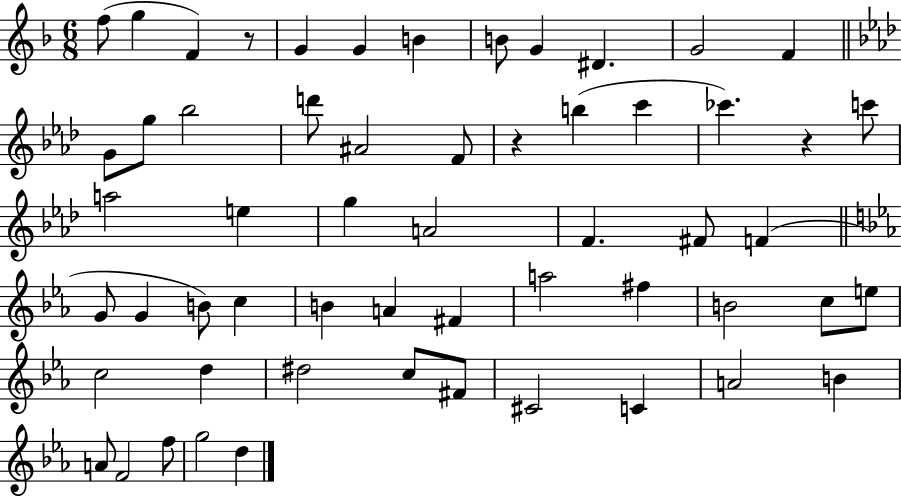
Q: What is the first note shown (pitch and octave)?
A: F5